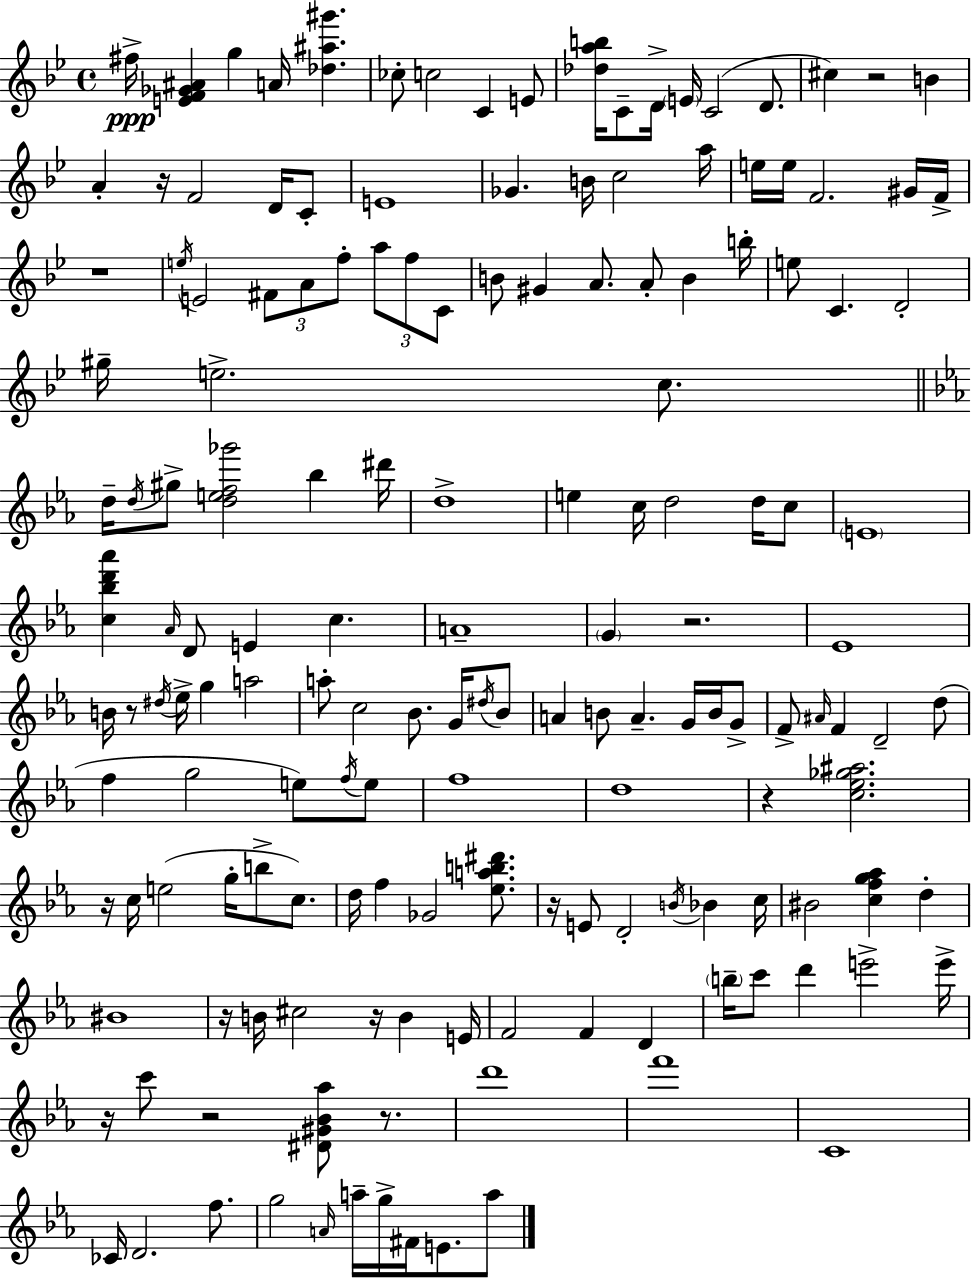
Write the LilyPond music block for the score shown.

{
  \clef treble
  \time 4/4
  \defaultTimeSignature
  \key g \minor
  fis''16->\ppp <e' f' ges' ais'>4 g''4 a'16 <des'' ais'' gis'''>4. | ces''8-. c''2 c'4 e'8 | <des'' a'' b''>16 c'8-- d'16-> \parenthesize e'16 c'2( d'8. | cis''4) r2 b'4 | \break a'4-. r16 f'2 d'16 c'8-. | e'1 | ges'4. b'16 c''2 a''16 | e''16 e''16 f'2. gis'16 f'16-> | \break r1 | \acciaccatura { e''16 } e'2 \tuplet 3/2 { fis'8 a'8 f''8-. } \tuplet 3/2 { a''8 f''8 c'8 } | b'8 gis'4 a'8. a'8-. b'4 b''16-. | e''8 c'4. d'2-. | \break gis''16-- e''2.-> c''8. | \bar "||" \break \key ees \major d''16-- \acciaccatura { d''16 } gis''8-> <d'' e'' f'' ges'''>2 bes''4 dis'''16 | d''1-> | e''4 c''16 d''2 d''16 c''8 | \parenthesize e'1 | \break <c'' bes'' d''' aes'''>4 \grace { aes'16 } d'8 e'4 c''4. | a'1-- | \parenthesize g'4 r2. | ees'1 | \break b'16 r8 \acciaccatura { dis''16 } ees''16-> g''4 a''2 | a''8-. c''2 bes'8. g'16 \acciaccatura { dis''16 } bes'8 | a'4 b'8 a'4.-- g'16 b'16 g'8-> | f'8-> \grace { ais'16 } f'4 d'2-- d''8( | \break f''4 g''2 e''8) \acciaccatura { f''16 } e''8 | f''1 | d''1 | r4 <c'' ees'' ges'' ais''>2. | \break r16 c''16 e''2( g''16-. b''8-> c''8.) | d''16 f''4 ges'2 <ees'' a'' b'' dis'''>8. | r16 e'8 d'2-. \acciaccatura { b'16 } bes'4 c''16 | bis'2 <c'' f'' g'' aes''>4 d''4-. | \break bis'1 | r16 b'16 cis''2 r16 b'4 e'16 | f'2 f'4 d'4 | \parenthesize b''16-- c'''8 d'''4 e'''2-> e'''16-> | \break r16 c'''8 r2 <dis' gis' bes' aes''>8 r8. | d'''1 | f'''1 | c'1 | \break ces'16 d'2. f''8. | g''2 \grace { a'16 } a''16-- g''16-> fis'16 e'8. a''8 | \bar "|."
}